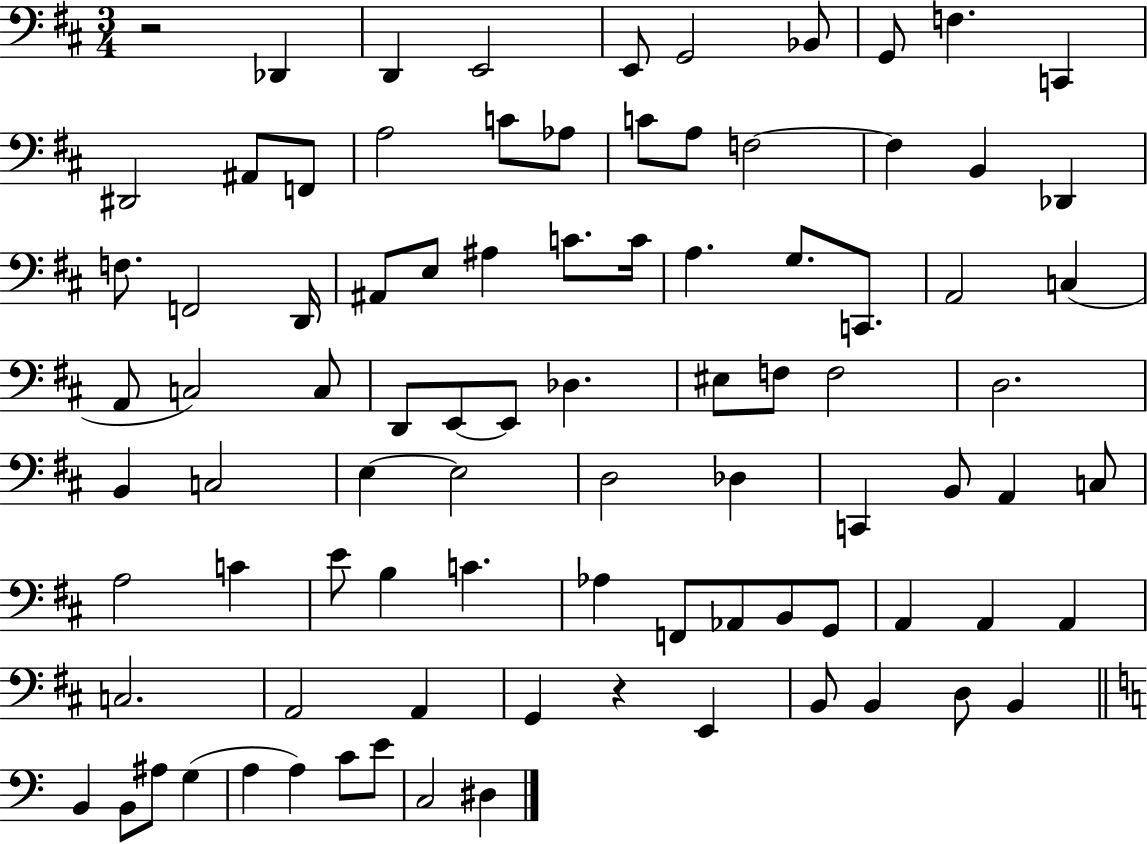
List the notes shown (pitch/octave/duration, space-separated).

R/h Db2/q D2/q E2/h E2/e G2/h Bb2/e G2/e F3/q. C2/q D#2/h A#2/e F2/e A3/h C4/e Ab3/e C4/e A3/e F3/h F3/q B2/q Db2/q F3/e. F2/h D2/s A#2/e E3/e A#3/q C4/e. C4/s A3/q. G3/e. C2/e. A2/h C3/q A2/e C3/h C3/e D2/e E2/e E2/e Db3/q. E#3/e F3/e F3/h D3/h. B2/q C3/h E3/q E3/h D3/h Db3/q C2/q B2/e A2/q C3/e A3/h C4/q E4/e B3/q C4/q. Ab3/q F2/e Ab2/e B2/e G2/e A2/q A2/q A2/q C3/h. A2/h A2/q G2/q R/q E2/q B2/e B2/q D3/e B2/q B2/q B2/e A#3/e G3/q A3/q A3/q C4/e E4/e C3/h D#3/q